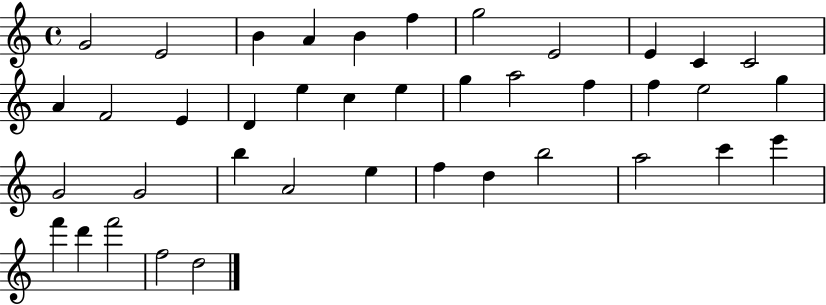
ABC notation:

X:1
T:
M:C
L:1/8
K:C
G4 E4 | B2 A2 B2 f2 | g4 E4 | E2 C2 C4 |
A2 F4 E2 | D2 e2 c2 e2 | g2 a4 f2 | f2 e4 g2 |
G4 G4 | b2 A4 e2 | f2 d2 b4 | a4 c'2 e'2 |
f'2 d'2 f'4 | f4 d4 |]